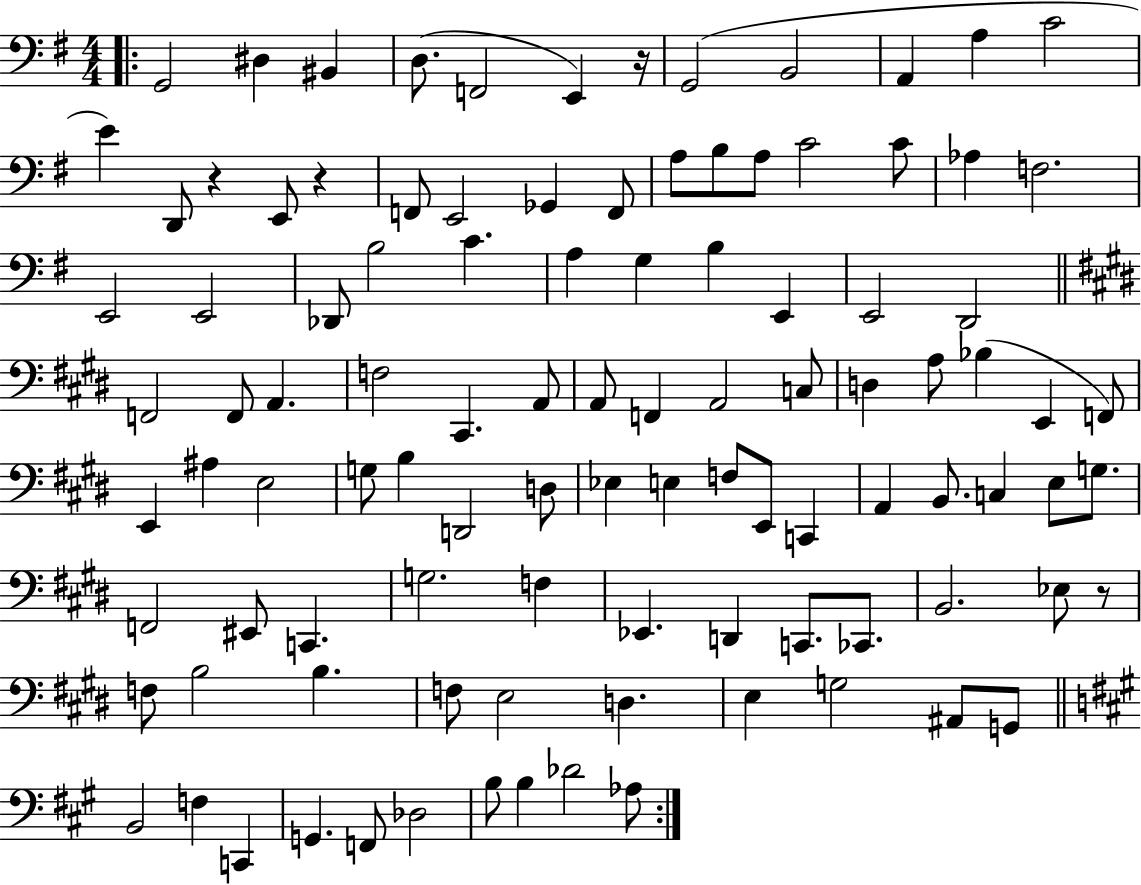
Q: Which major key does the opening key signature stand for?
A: G major